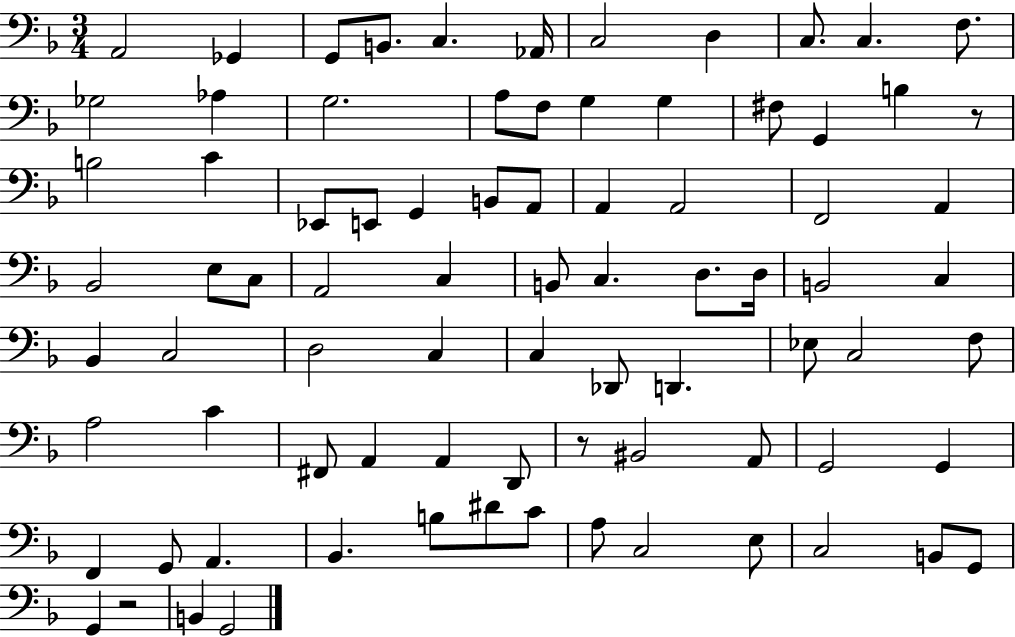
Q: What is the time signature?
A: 3/4